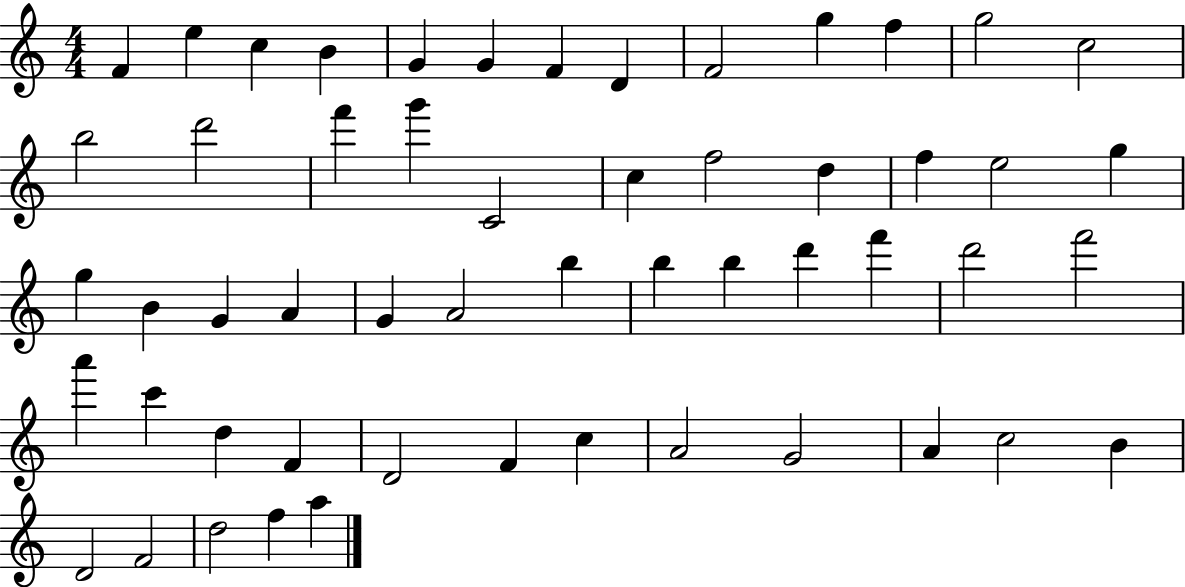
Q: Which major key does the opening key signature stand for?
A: C major